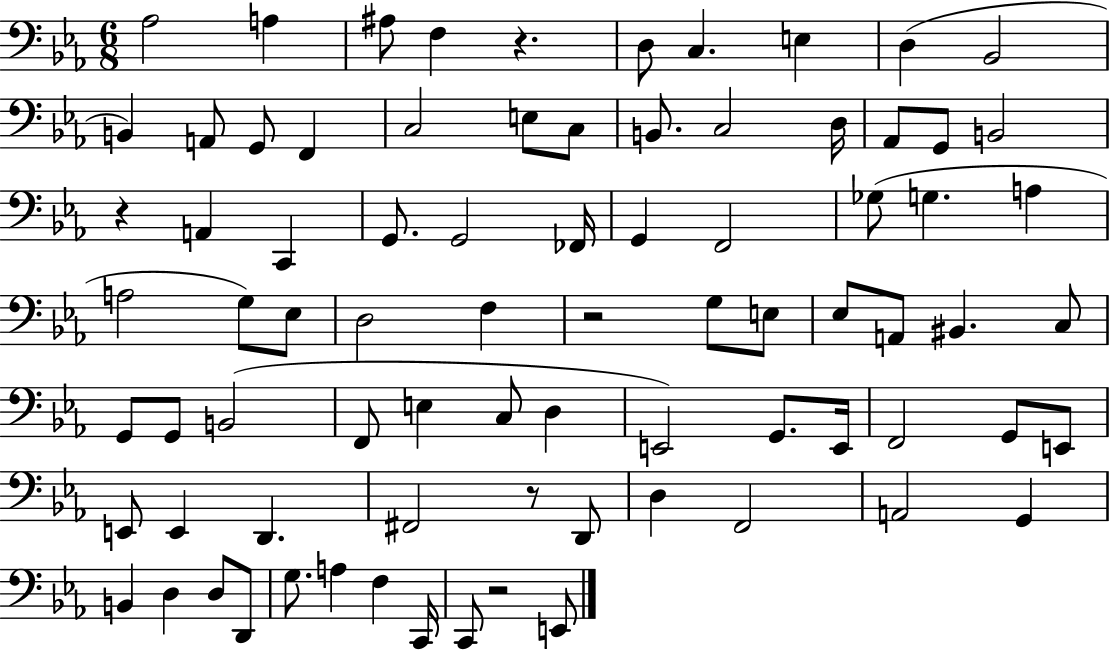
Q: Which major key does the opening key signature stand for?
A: Eb major